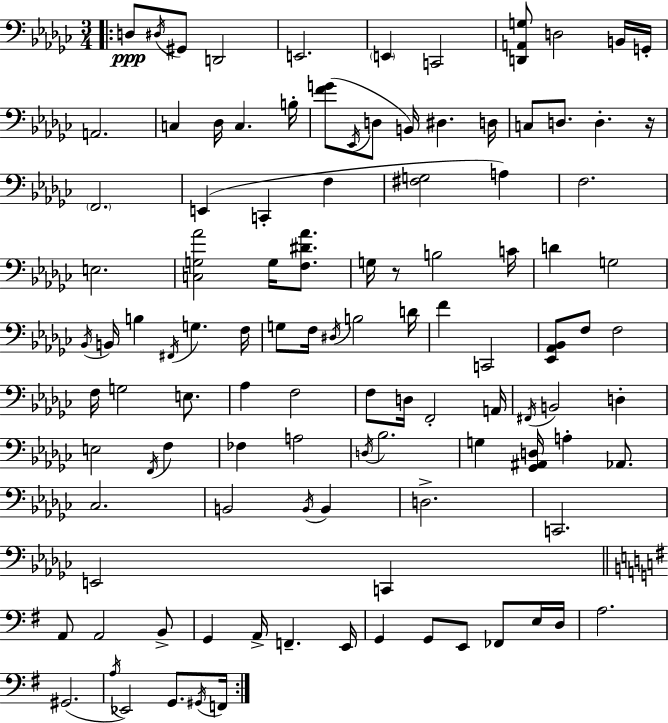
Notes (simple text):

D3/e {D#3/s} G#2/e D2/h E2/h. E2/q C2/h [D2,A2,G3]/e D3/h B2/s G2/s A2/h. C3/q Db3/s C3/q. B3/s [F4,G4]/e {Eb2/s} D3/e B2/s D#3/q. D3/s C3/e D3/e. D3/q. R/s F2/h. E2/q C2/q F3/q [F#3,G3]/h A3/q F3/h. E3/h. [C3,G3,Ab4]/h G3/s [F3,D#4,Ab4]/e. G3/s R/e B3/h C4/s D4/q G3/h {Bb2/s} B2/s B3/q {F#2/s} G3/q. F3/s G3/e F3/s {D#3/s} B3/h D4/s F4/q C2/h [Eb2,Ab2,Bb2]/e F3/e F3/h F3/s G3/h E3/e. Ab3/q F3/h F3/e D3/s F2/h A2/s {F#2/s} B2/h D3/q E3/h {F2/s} F3/q Fb3/q A3/h {D3/s} Bb3/h. G3/q [Gb2,A#2,D3]/s A3/q Ab2/e. Cb3/h. B2/h {B2/s} B2/q D3/h. C2/h. E2/h C2/q A2/e A2/h B2/e G2/q A2/s F2/q. E2/s G2/q G2/e E2/e Fb2/e E3/s D3/s A3/h. G#2/h. {A3/s} Eb2/h G2/e. {G#2/s} F2/s